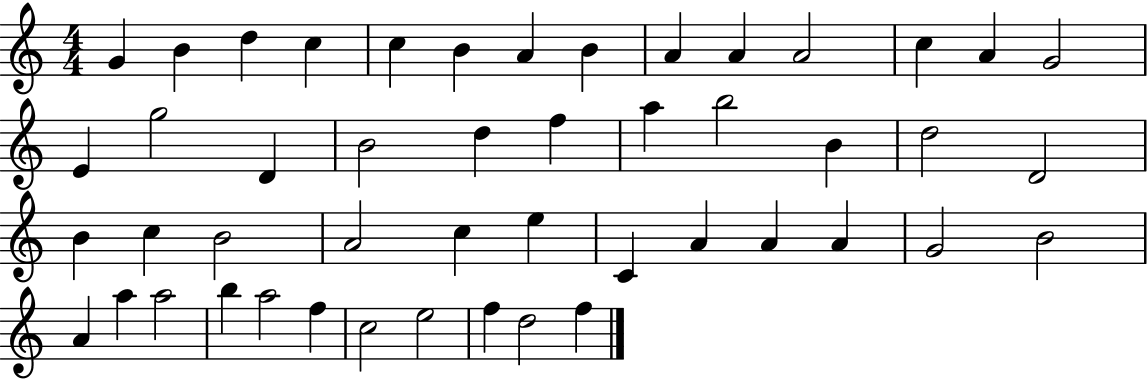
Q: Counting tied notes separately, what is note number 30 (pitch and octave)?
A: C5